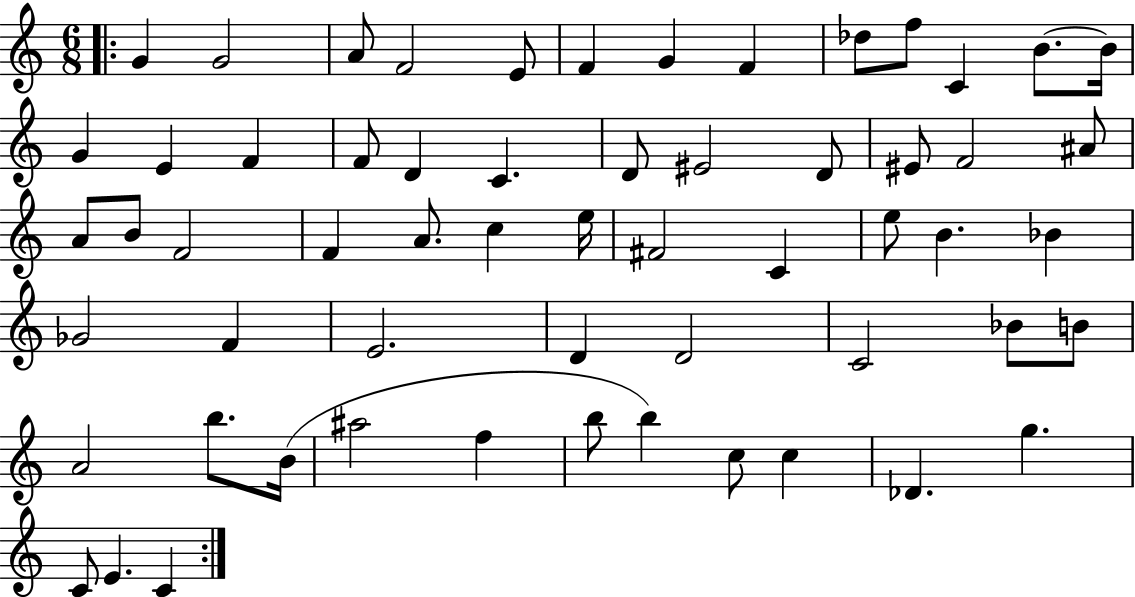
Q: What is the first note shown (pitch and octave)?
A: G4